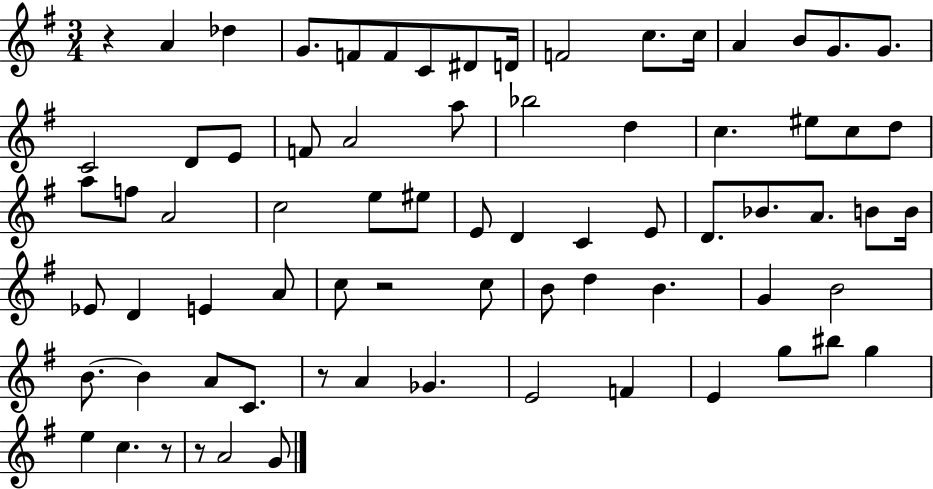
X:1
T:
M:3/4
L:1/8
K:G
z2 A2 _d2 | G3/2 =F =F C ^D =D/2 | =F4 c3/2 c/2 | A2 B G3/2 G3/2 |
C4 D E | =F A4 a | _b4 d2 | c3 ^e c d |
a =f A4 | c4 e ^e | E D2 C2 E | D3/2 _B3/2 A3/2 =B =B/2 |
_E D2 =E2 A | c z4 c | B d2 B3 | G2 B4 |
B3/2- B2 A C3/2 | z A2 _G3 | E4 =F2 | E2 g ^b g2 |
e2 c3 z | z A4 G |]